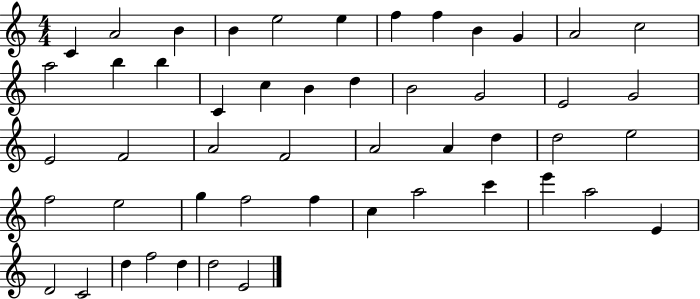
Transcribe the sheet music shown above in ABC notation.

X:1
T:
M:4/4
L:1/8
K:C
C2 A4 B2 | B2 e4 e2 | f2 f2 B2 G2 | A4 c4 |
a4 b2 b2 | C2 c2 B2 d2 | B4 G4 | E4 G4 |
E4 F4 | A4 F4 | A4 A2 d2 | d4 e4 |
f4 e4 | g2 f4 f2 | c2 a4 c'2 | e'2 a4 E2 |
D4 C4 | d2 f4 d2 | d4 E4 |]